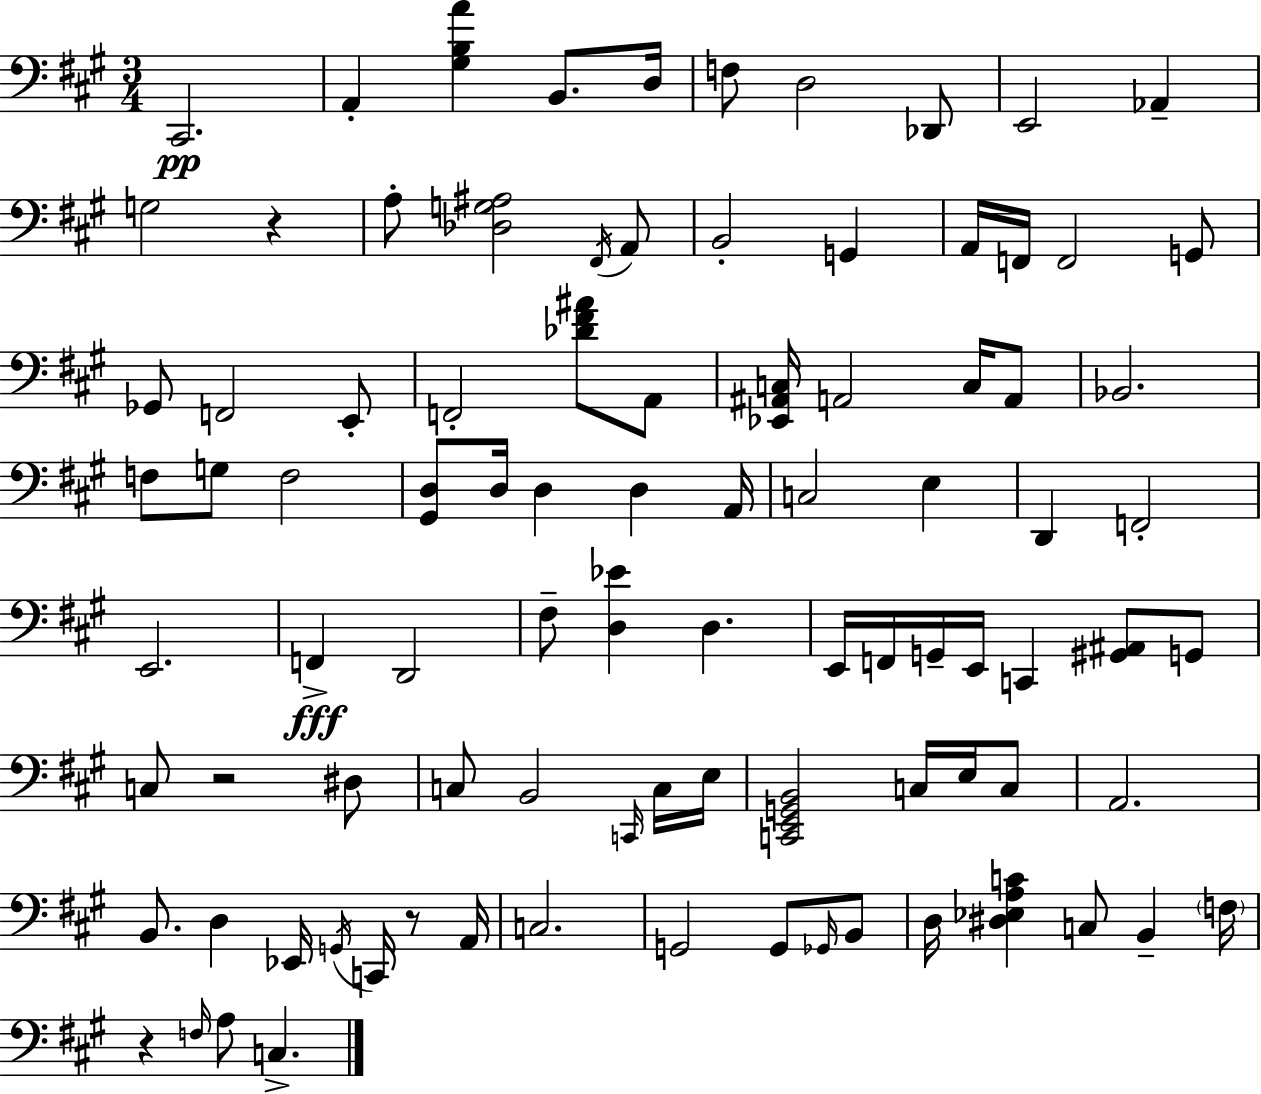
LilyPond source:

{
  \clef bass
  \numericTimeSignature
  \time 3/4
  \key a \major
  cis,2.\pp | a,4-. <gis b a'>4 b,8. d16 | f8 d2 des,8 | e,2 aes,4-- | \break g2 r4 | a8-. <des g ais>2 \acciaccatura { fis,16 } a,8 | b,2-. g,4 | a,16 f,16 f,2 g,8 | \break ges,8 f,2 e,8-. | f,2-. <des' fis' ais'>8 a,8 | <ees, ais, c>16 a,2 c16 a,8 | bes,2. | \break f8 g8 f2 | <gis, d>8 d16 d4 d4 a,16 | c2 e4 | d,4 f,2-. | \break e,2. | f,4->\fff d,2 | fis8-- <d ees'>4 d4. | e,16 f,16 g,16-- e,16 c,4 <gis, ais,>8 g,8 | \break c8 r2 dis8 | c8 b,2 \grace { c,16 } c16 e16 | <c, e, g, b,>2 c16 e16 c8 | a,2. | \break b,8. d4 ees,16 \acciaccatura { g,16 } c,16 r8 a,16 | c2. | g,2 g,8 \grace { ges,16 } b,8 | d16 <dis ees a c'>4 c8 b,4-- \parenthesize f16 | \break r4 \grace { f16 } a8 c4.-> | \bar "|."
}